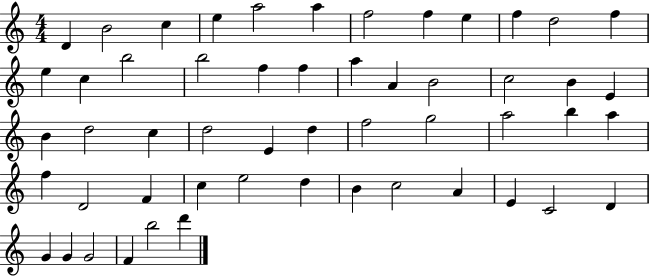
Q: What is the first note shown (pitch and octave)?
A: D4